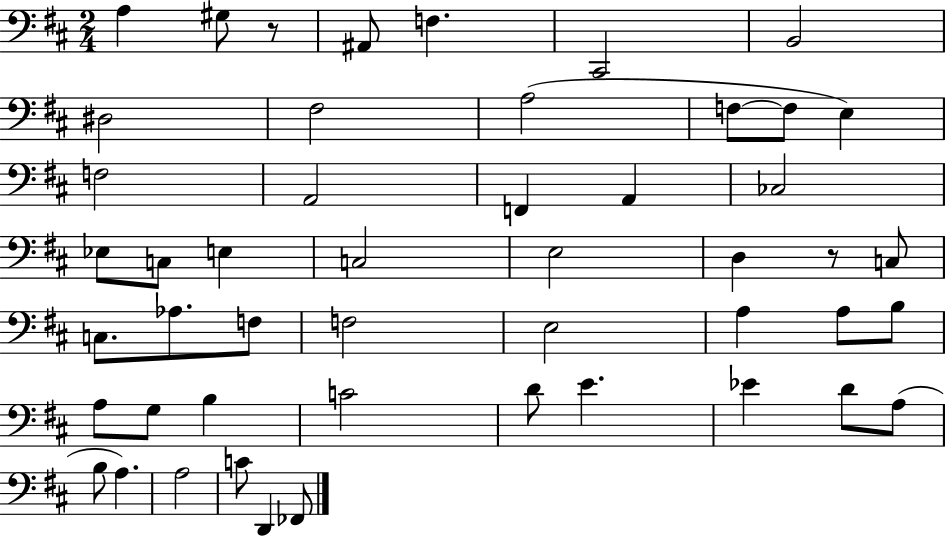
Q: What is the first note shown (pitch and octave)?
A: A3